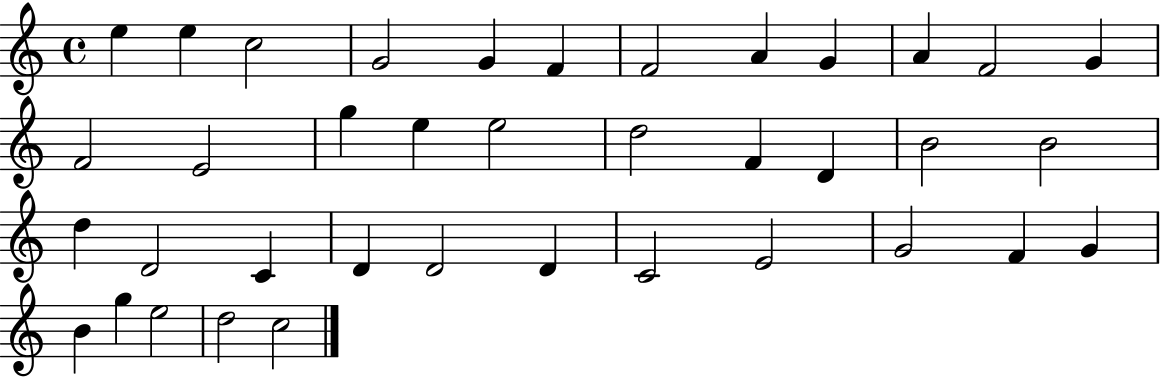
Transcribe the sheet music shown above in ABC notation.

X:1
T:
M:C
L:1/8
K:C
e2 e2 c4 | G4 G2 F2 | F4 A2 G2 | A2 F4 G2 |
F4 E4 | g2 e2 e4 | d4 F2 D2 | B4 B4 |
d2 D4 C2 | D2 D4 D2 | C4 E4 | G4 F2 G2 |
B2 g2 e4 | d4 c4 |]